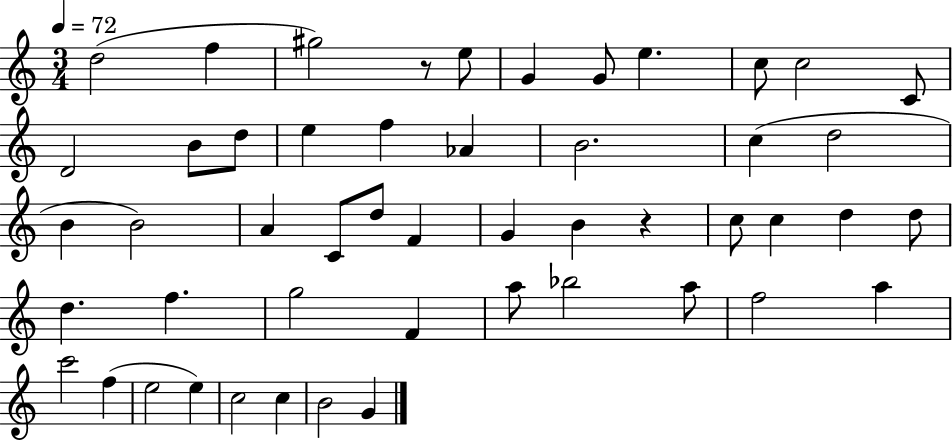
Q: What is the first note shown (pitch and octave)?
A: D5